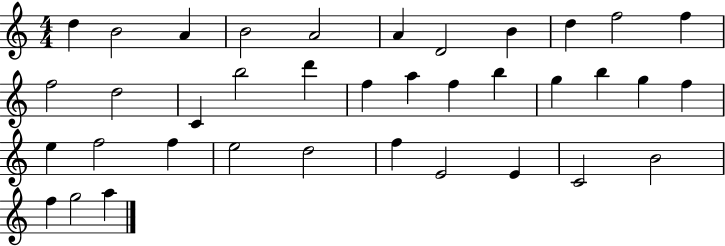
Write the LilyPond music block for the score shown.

{
  \clef treble
  \numericTimeSignature
  \time 4/4
  \key c \major
  d''4 b'2 a'4 | b'2 a'2 | a'4 d'2 b'4 | d''4 f''2 f''4 | \break f''2 d''2 | c'4 b''2 d'''4 | f''4 a''4 f''4 b''4 | g''4 b''4 g''4 f''4 | \break e''4 f''2 f''4 | e''2 d''2 | f''4 e'2 e'4 | c'2 b'2 | \break f''4 g''2 a''4 | \bar "|."
}